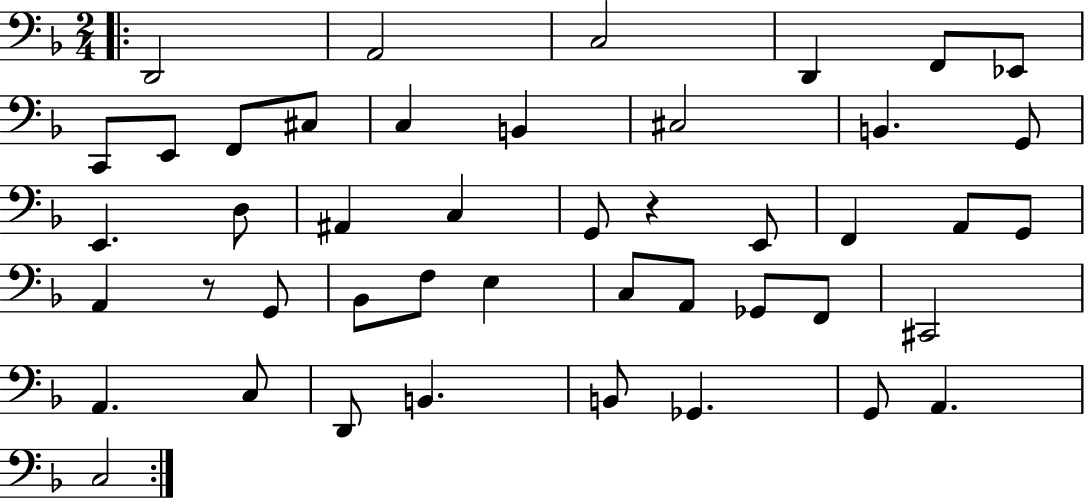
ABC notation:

X:1
T:
M:2/4
L:1/8
K:F clef=bass
|: D,,4 | A,,4 | C,4 | D,,2 F,, _E,, |
C,, E,, F,, ^C, | C,2 =B,,2 | ^C,4 | =B,,3 G,, |
E,,3 D, | ^A,,2 C,2 | G,, z2 E,, | F,,2 A,, G,, |
A,,2 z G,, | B,, F, E,2 | C, A,, _G,, F,, | ^C,,4 |
A,,3 C, | D,, =B,,3 | =B,, _G,,3 | G,, A,,3 |
C,4 :|